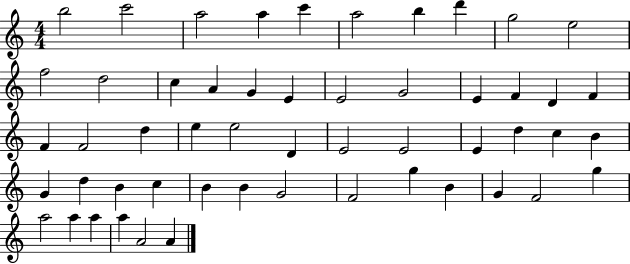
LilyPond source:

{
  \clef treble
  \numericTimeSignature
  \time 4/4
  \key c \major
  b''2 c'''2 | a''2 a''4 c'''4 | a''2 b''4 d'''4 | g''2 e''2 | \break f''2 d''2 | c''4 a'4 g'4 e'4 | e'2 g'2 | e'4 f'4 d'4 f'4 | \break f'4 f'2 d''4 | e''4 e''2 d'4 | e'2 e'2 | e'4 d''4 c''4 b'4 | \break g'4 d''4 b'4 c''4 | b'4 b'4 g'2 | f'2 g''4 b'4 | g'4 f'2 g''4 | \break a''2 a''4 a''4 | a''4 a'2 a'4 | \bar "|."
}